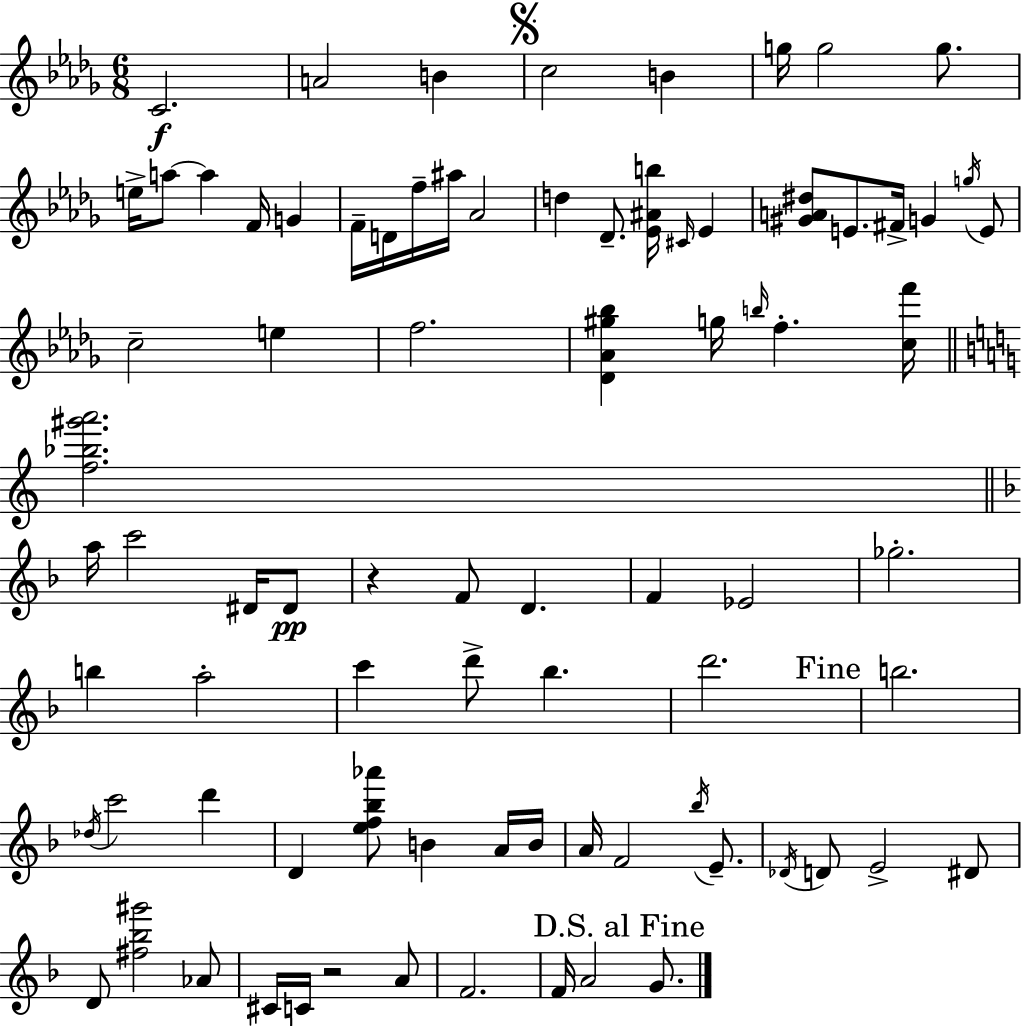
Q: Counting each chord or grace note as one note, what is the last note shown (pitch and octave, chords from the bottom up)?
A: G4